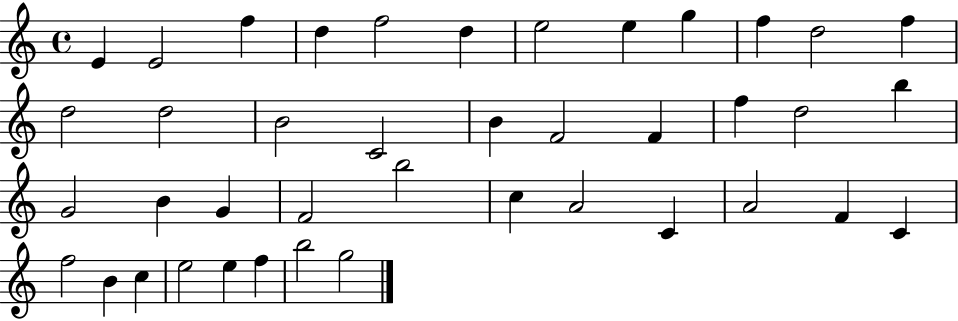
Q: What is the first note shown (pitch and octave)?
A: E4